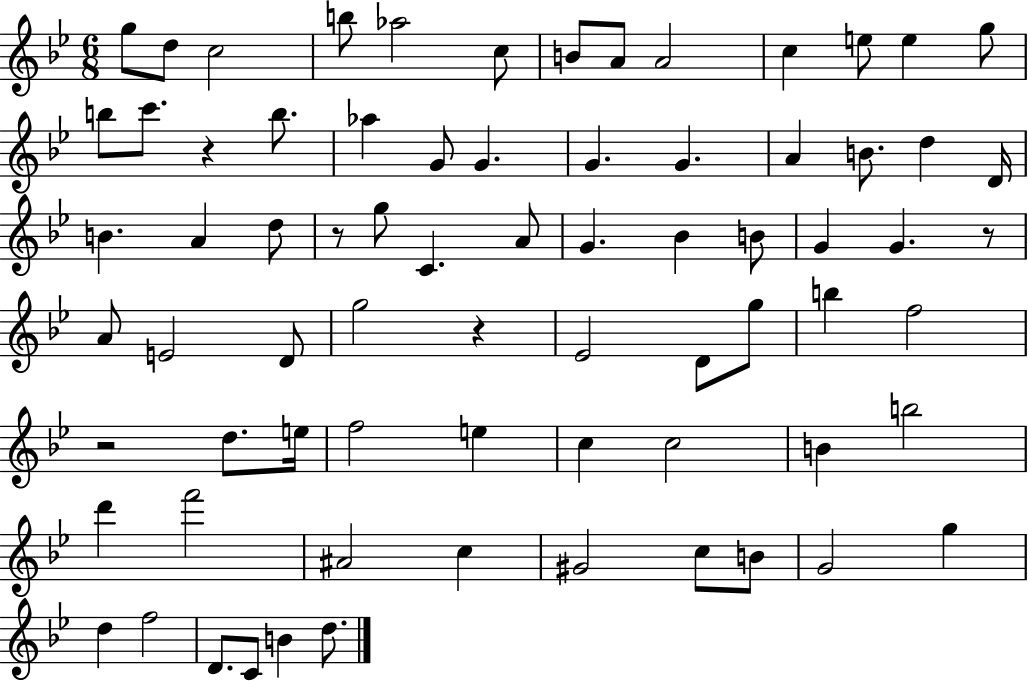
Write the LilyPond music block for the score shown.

{
  \clef treble
  \numericTimeSignature
  \time 6/8
  \key bes \major
  g''8 d''8 c''2 | b''8 aes''2 c''8 | b'8 a'8 a'2 | c''4 e''8 e''4 g''8 | \break b''8 c'''8. r4 b''8. | aes''4 g'8 g'4. | g'4. g'4. | a'4 b'8. d''4 d'16 | \break b'4. a'4 d''8 | r8 g''8 c'4. a'8 | g'4. bes'4 b'8 | g'4 g'4. r8 | \break a'8 e'2 d'8 | g''2 r4 | ees'2 d'8 g''8 | b''4 f''2 | \break r2 d''8. e''16 | f''2 e''4 | c''4 c''2 | b'4 b''2 | \break d'''4 f'''2 | ais'2 c''4 | gis'2 c''8 b'8 | g'2 g''4 | \break d''4 f''2 | d'8. c'8 b'4 d''8. | \bar "|."
}